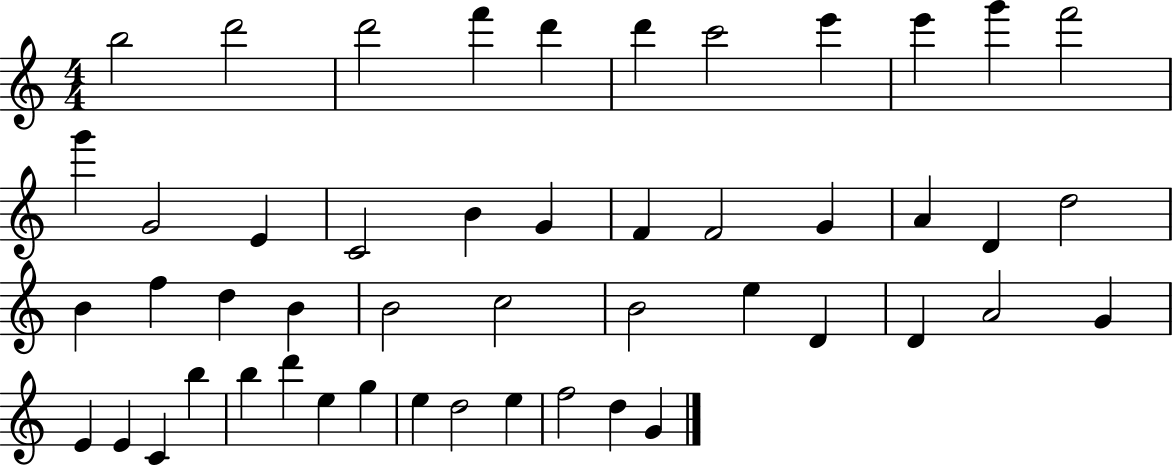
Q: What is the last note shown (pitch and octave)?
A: G4